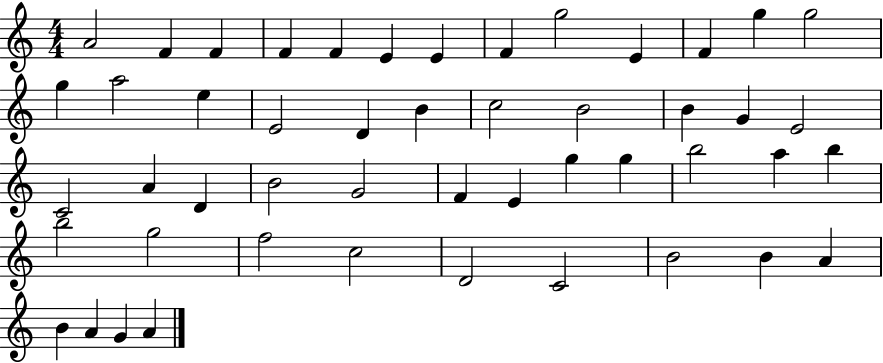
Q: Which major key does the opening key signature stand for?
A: C major